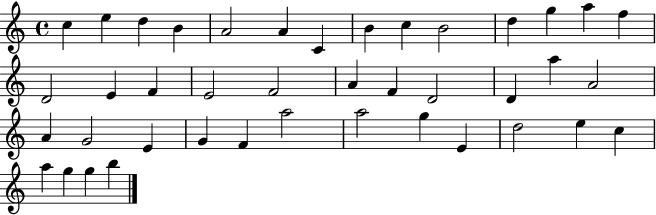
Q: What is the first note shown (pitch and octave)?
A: C5